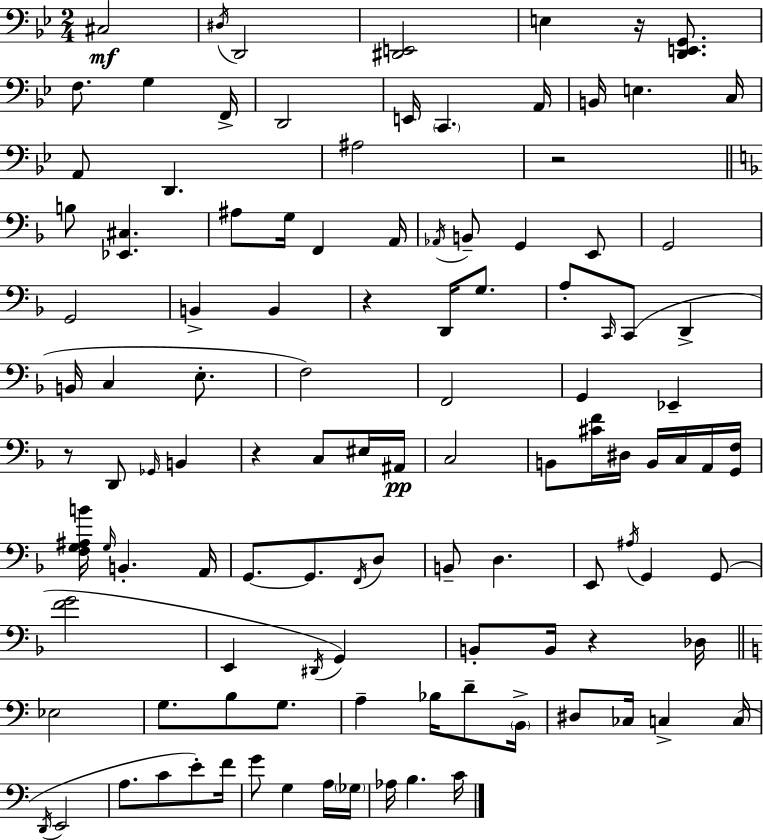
X:1
T:
M:2/4
L:1/8
K:Bb clef=bass
!mf!^C,4 | {/^D,/2} =D,,4 | [^D,,=E,,]4 | =E,2 z/2 [D,,=E,,G,,]3/2 |
F,3/2 G,2 !accent!F,,/2 | D,,4 | =E,,/2 C,,3 A,,/2 | =B,,/2 =E,3 C,/2 |
A,, D,,3 | ^A,4 | z4 ||
K:F clef=bass
=B, [_E,,^C,]3 | ^A, G,/2 F,,2 =A,,/2 | {/_A,,/2} !tenuto!=B,, G,,2 E,, | G,,4 |
G,,4 | !accent!=B,,2 =B,,2 | z2 D,,/2 G,3/2 | .A, {C,,/2} (C,, !accent!D,,2 |
=B,,/2 C,2 .E,3/2 | F,4) | F,,4 | G,,2 !tenuto!_E,,2 |
z D,, {_G,,/2} =B,,2 | z2 C, ^E,/2 !pp!^A,,/2 | C,4 | =B,, [^CF]/2 ^D,/2 =B,,/2 =C,/2 A,,/2 [G,,F,]/2 |
[F,G,^A,=B]/2 {G,/2} .=B,,3 =A,,/2 | G,,3/2- G,,3/2 {/F,,/2} D, | !tenuto!=B,, D,3 | E,, {/^A,/2} G,,2 (G,, |
[FG]4 | E,,2 {/^D,,/2} G,,2) | .=B,, =B,,/2 z2 _D,/2 ||
K:C clef=bass
_E,4 | G,3/2 B, G,3/2 | !tenuto!A,2 _B,/2 !tenuto!D !accent!=B,,/2 | ^D, _C,/2 !accent!=C,2 (=C,/2 |
{/D,,/2} E,,4 | A,3/2 C .E) F/2 | G G,2 A,/2 _G,/2 | _A,/2 B,3 C/2 |]